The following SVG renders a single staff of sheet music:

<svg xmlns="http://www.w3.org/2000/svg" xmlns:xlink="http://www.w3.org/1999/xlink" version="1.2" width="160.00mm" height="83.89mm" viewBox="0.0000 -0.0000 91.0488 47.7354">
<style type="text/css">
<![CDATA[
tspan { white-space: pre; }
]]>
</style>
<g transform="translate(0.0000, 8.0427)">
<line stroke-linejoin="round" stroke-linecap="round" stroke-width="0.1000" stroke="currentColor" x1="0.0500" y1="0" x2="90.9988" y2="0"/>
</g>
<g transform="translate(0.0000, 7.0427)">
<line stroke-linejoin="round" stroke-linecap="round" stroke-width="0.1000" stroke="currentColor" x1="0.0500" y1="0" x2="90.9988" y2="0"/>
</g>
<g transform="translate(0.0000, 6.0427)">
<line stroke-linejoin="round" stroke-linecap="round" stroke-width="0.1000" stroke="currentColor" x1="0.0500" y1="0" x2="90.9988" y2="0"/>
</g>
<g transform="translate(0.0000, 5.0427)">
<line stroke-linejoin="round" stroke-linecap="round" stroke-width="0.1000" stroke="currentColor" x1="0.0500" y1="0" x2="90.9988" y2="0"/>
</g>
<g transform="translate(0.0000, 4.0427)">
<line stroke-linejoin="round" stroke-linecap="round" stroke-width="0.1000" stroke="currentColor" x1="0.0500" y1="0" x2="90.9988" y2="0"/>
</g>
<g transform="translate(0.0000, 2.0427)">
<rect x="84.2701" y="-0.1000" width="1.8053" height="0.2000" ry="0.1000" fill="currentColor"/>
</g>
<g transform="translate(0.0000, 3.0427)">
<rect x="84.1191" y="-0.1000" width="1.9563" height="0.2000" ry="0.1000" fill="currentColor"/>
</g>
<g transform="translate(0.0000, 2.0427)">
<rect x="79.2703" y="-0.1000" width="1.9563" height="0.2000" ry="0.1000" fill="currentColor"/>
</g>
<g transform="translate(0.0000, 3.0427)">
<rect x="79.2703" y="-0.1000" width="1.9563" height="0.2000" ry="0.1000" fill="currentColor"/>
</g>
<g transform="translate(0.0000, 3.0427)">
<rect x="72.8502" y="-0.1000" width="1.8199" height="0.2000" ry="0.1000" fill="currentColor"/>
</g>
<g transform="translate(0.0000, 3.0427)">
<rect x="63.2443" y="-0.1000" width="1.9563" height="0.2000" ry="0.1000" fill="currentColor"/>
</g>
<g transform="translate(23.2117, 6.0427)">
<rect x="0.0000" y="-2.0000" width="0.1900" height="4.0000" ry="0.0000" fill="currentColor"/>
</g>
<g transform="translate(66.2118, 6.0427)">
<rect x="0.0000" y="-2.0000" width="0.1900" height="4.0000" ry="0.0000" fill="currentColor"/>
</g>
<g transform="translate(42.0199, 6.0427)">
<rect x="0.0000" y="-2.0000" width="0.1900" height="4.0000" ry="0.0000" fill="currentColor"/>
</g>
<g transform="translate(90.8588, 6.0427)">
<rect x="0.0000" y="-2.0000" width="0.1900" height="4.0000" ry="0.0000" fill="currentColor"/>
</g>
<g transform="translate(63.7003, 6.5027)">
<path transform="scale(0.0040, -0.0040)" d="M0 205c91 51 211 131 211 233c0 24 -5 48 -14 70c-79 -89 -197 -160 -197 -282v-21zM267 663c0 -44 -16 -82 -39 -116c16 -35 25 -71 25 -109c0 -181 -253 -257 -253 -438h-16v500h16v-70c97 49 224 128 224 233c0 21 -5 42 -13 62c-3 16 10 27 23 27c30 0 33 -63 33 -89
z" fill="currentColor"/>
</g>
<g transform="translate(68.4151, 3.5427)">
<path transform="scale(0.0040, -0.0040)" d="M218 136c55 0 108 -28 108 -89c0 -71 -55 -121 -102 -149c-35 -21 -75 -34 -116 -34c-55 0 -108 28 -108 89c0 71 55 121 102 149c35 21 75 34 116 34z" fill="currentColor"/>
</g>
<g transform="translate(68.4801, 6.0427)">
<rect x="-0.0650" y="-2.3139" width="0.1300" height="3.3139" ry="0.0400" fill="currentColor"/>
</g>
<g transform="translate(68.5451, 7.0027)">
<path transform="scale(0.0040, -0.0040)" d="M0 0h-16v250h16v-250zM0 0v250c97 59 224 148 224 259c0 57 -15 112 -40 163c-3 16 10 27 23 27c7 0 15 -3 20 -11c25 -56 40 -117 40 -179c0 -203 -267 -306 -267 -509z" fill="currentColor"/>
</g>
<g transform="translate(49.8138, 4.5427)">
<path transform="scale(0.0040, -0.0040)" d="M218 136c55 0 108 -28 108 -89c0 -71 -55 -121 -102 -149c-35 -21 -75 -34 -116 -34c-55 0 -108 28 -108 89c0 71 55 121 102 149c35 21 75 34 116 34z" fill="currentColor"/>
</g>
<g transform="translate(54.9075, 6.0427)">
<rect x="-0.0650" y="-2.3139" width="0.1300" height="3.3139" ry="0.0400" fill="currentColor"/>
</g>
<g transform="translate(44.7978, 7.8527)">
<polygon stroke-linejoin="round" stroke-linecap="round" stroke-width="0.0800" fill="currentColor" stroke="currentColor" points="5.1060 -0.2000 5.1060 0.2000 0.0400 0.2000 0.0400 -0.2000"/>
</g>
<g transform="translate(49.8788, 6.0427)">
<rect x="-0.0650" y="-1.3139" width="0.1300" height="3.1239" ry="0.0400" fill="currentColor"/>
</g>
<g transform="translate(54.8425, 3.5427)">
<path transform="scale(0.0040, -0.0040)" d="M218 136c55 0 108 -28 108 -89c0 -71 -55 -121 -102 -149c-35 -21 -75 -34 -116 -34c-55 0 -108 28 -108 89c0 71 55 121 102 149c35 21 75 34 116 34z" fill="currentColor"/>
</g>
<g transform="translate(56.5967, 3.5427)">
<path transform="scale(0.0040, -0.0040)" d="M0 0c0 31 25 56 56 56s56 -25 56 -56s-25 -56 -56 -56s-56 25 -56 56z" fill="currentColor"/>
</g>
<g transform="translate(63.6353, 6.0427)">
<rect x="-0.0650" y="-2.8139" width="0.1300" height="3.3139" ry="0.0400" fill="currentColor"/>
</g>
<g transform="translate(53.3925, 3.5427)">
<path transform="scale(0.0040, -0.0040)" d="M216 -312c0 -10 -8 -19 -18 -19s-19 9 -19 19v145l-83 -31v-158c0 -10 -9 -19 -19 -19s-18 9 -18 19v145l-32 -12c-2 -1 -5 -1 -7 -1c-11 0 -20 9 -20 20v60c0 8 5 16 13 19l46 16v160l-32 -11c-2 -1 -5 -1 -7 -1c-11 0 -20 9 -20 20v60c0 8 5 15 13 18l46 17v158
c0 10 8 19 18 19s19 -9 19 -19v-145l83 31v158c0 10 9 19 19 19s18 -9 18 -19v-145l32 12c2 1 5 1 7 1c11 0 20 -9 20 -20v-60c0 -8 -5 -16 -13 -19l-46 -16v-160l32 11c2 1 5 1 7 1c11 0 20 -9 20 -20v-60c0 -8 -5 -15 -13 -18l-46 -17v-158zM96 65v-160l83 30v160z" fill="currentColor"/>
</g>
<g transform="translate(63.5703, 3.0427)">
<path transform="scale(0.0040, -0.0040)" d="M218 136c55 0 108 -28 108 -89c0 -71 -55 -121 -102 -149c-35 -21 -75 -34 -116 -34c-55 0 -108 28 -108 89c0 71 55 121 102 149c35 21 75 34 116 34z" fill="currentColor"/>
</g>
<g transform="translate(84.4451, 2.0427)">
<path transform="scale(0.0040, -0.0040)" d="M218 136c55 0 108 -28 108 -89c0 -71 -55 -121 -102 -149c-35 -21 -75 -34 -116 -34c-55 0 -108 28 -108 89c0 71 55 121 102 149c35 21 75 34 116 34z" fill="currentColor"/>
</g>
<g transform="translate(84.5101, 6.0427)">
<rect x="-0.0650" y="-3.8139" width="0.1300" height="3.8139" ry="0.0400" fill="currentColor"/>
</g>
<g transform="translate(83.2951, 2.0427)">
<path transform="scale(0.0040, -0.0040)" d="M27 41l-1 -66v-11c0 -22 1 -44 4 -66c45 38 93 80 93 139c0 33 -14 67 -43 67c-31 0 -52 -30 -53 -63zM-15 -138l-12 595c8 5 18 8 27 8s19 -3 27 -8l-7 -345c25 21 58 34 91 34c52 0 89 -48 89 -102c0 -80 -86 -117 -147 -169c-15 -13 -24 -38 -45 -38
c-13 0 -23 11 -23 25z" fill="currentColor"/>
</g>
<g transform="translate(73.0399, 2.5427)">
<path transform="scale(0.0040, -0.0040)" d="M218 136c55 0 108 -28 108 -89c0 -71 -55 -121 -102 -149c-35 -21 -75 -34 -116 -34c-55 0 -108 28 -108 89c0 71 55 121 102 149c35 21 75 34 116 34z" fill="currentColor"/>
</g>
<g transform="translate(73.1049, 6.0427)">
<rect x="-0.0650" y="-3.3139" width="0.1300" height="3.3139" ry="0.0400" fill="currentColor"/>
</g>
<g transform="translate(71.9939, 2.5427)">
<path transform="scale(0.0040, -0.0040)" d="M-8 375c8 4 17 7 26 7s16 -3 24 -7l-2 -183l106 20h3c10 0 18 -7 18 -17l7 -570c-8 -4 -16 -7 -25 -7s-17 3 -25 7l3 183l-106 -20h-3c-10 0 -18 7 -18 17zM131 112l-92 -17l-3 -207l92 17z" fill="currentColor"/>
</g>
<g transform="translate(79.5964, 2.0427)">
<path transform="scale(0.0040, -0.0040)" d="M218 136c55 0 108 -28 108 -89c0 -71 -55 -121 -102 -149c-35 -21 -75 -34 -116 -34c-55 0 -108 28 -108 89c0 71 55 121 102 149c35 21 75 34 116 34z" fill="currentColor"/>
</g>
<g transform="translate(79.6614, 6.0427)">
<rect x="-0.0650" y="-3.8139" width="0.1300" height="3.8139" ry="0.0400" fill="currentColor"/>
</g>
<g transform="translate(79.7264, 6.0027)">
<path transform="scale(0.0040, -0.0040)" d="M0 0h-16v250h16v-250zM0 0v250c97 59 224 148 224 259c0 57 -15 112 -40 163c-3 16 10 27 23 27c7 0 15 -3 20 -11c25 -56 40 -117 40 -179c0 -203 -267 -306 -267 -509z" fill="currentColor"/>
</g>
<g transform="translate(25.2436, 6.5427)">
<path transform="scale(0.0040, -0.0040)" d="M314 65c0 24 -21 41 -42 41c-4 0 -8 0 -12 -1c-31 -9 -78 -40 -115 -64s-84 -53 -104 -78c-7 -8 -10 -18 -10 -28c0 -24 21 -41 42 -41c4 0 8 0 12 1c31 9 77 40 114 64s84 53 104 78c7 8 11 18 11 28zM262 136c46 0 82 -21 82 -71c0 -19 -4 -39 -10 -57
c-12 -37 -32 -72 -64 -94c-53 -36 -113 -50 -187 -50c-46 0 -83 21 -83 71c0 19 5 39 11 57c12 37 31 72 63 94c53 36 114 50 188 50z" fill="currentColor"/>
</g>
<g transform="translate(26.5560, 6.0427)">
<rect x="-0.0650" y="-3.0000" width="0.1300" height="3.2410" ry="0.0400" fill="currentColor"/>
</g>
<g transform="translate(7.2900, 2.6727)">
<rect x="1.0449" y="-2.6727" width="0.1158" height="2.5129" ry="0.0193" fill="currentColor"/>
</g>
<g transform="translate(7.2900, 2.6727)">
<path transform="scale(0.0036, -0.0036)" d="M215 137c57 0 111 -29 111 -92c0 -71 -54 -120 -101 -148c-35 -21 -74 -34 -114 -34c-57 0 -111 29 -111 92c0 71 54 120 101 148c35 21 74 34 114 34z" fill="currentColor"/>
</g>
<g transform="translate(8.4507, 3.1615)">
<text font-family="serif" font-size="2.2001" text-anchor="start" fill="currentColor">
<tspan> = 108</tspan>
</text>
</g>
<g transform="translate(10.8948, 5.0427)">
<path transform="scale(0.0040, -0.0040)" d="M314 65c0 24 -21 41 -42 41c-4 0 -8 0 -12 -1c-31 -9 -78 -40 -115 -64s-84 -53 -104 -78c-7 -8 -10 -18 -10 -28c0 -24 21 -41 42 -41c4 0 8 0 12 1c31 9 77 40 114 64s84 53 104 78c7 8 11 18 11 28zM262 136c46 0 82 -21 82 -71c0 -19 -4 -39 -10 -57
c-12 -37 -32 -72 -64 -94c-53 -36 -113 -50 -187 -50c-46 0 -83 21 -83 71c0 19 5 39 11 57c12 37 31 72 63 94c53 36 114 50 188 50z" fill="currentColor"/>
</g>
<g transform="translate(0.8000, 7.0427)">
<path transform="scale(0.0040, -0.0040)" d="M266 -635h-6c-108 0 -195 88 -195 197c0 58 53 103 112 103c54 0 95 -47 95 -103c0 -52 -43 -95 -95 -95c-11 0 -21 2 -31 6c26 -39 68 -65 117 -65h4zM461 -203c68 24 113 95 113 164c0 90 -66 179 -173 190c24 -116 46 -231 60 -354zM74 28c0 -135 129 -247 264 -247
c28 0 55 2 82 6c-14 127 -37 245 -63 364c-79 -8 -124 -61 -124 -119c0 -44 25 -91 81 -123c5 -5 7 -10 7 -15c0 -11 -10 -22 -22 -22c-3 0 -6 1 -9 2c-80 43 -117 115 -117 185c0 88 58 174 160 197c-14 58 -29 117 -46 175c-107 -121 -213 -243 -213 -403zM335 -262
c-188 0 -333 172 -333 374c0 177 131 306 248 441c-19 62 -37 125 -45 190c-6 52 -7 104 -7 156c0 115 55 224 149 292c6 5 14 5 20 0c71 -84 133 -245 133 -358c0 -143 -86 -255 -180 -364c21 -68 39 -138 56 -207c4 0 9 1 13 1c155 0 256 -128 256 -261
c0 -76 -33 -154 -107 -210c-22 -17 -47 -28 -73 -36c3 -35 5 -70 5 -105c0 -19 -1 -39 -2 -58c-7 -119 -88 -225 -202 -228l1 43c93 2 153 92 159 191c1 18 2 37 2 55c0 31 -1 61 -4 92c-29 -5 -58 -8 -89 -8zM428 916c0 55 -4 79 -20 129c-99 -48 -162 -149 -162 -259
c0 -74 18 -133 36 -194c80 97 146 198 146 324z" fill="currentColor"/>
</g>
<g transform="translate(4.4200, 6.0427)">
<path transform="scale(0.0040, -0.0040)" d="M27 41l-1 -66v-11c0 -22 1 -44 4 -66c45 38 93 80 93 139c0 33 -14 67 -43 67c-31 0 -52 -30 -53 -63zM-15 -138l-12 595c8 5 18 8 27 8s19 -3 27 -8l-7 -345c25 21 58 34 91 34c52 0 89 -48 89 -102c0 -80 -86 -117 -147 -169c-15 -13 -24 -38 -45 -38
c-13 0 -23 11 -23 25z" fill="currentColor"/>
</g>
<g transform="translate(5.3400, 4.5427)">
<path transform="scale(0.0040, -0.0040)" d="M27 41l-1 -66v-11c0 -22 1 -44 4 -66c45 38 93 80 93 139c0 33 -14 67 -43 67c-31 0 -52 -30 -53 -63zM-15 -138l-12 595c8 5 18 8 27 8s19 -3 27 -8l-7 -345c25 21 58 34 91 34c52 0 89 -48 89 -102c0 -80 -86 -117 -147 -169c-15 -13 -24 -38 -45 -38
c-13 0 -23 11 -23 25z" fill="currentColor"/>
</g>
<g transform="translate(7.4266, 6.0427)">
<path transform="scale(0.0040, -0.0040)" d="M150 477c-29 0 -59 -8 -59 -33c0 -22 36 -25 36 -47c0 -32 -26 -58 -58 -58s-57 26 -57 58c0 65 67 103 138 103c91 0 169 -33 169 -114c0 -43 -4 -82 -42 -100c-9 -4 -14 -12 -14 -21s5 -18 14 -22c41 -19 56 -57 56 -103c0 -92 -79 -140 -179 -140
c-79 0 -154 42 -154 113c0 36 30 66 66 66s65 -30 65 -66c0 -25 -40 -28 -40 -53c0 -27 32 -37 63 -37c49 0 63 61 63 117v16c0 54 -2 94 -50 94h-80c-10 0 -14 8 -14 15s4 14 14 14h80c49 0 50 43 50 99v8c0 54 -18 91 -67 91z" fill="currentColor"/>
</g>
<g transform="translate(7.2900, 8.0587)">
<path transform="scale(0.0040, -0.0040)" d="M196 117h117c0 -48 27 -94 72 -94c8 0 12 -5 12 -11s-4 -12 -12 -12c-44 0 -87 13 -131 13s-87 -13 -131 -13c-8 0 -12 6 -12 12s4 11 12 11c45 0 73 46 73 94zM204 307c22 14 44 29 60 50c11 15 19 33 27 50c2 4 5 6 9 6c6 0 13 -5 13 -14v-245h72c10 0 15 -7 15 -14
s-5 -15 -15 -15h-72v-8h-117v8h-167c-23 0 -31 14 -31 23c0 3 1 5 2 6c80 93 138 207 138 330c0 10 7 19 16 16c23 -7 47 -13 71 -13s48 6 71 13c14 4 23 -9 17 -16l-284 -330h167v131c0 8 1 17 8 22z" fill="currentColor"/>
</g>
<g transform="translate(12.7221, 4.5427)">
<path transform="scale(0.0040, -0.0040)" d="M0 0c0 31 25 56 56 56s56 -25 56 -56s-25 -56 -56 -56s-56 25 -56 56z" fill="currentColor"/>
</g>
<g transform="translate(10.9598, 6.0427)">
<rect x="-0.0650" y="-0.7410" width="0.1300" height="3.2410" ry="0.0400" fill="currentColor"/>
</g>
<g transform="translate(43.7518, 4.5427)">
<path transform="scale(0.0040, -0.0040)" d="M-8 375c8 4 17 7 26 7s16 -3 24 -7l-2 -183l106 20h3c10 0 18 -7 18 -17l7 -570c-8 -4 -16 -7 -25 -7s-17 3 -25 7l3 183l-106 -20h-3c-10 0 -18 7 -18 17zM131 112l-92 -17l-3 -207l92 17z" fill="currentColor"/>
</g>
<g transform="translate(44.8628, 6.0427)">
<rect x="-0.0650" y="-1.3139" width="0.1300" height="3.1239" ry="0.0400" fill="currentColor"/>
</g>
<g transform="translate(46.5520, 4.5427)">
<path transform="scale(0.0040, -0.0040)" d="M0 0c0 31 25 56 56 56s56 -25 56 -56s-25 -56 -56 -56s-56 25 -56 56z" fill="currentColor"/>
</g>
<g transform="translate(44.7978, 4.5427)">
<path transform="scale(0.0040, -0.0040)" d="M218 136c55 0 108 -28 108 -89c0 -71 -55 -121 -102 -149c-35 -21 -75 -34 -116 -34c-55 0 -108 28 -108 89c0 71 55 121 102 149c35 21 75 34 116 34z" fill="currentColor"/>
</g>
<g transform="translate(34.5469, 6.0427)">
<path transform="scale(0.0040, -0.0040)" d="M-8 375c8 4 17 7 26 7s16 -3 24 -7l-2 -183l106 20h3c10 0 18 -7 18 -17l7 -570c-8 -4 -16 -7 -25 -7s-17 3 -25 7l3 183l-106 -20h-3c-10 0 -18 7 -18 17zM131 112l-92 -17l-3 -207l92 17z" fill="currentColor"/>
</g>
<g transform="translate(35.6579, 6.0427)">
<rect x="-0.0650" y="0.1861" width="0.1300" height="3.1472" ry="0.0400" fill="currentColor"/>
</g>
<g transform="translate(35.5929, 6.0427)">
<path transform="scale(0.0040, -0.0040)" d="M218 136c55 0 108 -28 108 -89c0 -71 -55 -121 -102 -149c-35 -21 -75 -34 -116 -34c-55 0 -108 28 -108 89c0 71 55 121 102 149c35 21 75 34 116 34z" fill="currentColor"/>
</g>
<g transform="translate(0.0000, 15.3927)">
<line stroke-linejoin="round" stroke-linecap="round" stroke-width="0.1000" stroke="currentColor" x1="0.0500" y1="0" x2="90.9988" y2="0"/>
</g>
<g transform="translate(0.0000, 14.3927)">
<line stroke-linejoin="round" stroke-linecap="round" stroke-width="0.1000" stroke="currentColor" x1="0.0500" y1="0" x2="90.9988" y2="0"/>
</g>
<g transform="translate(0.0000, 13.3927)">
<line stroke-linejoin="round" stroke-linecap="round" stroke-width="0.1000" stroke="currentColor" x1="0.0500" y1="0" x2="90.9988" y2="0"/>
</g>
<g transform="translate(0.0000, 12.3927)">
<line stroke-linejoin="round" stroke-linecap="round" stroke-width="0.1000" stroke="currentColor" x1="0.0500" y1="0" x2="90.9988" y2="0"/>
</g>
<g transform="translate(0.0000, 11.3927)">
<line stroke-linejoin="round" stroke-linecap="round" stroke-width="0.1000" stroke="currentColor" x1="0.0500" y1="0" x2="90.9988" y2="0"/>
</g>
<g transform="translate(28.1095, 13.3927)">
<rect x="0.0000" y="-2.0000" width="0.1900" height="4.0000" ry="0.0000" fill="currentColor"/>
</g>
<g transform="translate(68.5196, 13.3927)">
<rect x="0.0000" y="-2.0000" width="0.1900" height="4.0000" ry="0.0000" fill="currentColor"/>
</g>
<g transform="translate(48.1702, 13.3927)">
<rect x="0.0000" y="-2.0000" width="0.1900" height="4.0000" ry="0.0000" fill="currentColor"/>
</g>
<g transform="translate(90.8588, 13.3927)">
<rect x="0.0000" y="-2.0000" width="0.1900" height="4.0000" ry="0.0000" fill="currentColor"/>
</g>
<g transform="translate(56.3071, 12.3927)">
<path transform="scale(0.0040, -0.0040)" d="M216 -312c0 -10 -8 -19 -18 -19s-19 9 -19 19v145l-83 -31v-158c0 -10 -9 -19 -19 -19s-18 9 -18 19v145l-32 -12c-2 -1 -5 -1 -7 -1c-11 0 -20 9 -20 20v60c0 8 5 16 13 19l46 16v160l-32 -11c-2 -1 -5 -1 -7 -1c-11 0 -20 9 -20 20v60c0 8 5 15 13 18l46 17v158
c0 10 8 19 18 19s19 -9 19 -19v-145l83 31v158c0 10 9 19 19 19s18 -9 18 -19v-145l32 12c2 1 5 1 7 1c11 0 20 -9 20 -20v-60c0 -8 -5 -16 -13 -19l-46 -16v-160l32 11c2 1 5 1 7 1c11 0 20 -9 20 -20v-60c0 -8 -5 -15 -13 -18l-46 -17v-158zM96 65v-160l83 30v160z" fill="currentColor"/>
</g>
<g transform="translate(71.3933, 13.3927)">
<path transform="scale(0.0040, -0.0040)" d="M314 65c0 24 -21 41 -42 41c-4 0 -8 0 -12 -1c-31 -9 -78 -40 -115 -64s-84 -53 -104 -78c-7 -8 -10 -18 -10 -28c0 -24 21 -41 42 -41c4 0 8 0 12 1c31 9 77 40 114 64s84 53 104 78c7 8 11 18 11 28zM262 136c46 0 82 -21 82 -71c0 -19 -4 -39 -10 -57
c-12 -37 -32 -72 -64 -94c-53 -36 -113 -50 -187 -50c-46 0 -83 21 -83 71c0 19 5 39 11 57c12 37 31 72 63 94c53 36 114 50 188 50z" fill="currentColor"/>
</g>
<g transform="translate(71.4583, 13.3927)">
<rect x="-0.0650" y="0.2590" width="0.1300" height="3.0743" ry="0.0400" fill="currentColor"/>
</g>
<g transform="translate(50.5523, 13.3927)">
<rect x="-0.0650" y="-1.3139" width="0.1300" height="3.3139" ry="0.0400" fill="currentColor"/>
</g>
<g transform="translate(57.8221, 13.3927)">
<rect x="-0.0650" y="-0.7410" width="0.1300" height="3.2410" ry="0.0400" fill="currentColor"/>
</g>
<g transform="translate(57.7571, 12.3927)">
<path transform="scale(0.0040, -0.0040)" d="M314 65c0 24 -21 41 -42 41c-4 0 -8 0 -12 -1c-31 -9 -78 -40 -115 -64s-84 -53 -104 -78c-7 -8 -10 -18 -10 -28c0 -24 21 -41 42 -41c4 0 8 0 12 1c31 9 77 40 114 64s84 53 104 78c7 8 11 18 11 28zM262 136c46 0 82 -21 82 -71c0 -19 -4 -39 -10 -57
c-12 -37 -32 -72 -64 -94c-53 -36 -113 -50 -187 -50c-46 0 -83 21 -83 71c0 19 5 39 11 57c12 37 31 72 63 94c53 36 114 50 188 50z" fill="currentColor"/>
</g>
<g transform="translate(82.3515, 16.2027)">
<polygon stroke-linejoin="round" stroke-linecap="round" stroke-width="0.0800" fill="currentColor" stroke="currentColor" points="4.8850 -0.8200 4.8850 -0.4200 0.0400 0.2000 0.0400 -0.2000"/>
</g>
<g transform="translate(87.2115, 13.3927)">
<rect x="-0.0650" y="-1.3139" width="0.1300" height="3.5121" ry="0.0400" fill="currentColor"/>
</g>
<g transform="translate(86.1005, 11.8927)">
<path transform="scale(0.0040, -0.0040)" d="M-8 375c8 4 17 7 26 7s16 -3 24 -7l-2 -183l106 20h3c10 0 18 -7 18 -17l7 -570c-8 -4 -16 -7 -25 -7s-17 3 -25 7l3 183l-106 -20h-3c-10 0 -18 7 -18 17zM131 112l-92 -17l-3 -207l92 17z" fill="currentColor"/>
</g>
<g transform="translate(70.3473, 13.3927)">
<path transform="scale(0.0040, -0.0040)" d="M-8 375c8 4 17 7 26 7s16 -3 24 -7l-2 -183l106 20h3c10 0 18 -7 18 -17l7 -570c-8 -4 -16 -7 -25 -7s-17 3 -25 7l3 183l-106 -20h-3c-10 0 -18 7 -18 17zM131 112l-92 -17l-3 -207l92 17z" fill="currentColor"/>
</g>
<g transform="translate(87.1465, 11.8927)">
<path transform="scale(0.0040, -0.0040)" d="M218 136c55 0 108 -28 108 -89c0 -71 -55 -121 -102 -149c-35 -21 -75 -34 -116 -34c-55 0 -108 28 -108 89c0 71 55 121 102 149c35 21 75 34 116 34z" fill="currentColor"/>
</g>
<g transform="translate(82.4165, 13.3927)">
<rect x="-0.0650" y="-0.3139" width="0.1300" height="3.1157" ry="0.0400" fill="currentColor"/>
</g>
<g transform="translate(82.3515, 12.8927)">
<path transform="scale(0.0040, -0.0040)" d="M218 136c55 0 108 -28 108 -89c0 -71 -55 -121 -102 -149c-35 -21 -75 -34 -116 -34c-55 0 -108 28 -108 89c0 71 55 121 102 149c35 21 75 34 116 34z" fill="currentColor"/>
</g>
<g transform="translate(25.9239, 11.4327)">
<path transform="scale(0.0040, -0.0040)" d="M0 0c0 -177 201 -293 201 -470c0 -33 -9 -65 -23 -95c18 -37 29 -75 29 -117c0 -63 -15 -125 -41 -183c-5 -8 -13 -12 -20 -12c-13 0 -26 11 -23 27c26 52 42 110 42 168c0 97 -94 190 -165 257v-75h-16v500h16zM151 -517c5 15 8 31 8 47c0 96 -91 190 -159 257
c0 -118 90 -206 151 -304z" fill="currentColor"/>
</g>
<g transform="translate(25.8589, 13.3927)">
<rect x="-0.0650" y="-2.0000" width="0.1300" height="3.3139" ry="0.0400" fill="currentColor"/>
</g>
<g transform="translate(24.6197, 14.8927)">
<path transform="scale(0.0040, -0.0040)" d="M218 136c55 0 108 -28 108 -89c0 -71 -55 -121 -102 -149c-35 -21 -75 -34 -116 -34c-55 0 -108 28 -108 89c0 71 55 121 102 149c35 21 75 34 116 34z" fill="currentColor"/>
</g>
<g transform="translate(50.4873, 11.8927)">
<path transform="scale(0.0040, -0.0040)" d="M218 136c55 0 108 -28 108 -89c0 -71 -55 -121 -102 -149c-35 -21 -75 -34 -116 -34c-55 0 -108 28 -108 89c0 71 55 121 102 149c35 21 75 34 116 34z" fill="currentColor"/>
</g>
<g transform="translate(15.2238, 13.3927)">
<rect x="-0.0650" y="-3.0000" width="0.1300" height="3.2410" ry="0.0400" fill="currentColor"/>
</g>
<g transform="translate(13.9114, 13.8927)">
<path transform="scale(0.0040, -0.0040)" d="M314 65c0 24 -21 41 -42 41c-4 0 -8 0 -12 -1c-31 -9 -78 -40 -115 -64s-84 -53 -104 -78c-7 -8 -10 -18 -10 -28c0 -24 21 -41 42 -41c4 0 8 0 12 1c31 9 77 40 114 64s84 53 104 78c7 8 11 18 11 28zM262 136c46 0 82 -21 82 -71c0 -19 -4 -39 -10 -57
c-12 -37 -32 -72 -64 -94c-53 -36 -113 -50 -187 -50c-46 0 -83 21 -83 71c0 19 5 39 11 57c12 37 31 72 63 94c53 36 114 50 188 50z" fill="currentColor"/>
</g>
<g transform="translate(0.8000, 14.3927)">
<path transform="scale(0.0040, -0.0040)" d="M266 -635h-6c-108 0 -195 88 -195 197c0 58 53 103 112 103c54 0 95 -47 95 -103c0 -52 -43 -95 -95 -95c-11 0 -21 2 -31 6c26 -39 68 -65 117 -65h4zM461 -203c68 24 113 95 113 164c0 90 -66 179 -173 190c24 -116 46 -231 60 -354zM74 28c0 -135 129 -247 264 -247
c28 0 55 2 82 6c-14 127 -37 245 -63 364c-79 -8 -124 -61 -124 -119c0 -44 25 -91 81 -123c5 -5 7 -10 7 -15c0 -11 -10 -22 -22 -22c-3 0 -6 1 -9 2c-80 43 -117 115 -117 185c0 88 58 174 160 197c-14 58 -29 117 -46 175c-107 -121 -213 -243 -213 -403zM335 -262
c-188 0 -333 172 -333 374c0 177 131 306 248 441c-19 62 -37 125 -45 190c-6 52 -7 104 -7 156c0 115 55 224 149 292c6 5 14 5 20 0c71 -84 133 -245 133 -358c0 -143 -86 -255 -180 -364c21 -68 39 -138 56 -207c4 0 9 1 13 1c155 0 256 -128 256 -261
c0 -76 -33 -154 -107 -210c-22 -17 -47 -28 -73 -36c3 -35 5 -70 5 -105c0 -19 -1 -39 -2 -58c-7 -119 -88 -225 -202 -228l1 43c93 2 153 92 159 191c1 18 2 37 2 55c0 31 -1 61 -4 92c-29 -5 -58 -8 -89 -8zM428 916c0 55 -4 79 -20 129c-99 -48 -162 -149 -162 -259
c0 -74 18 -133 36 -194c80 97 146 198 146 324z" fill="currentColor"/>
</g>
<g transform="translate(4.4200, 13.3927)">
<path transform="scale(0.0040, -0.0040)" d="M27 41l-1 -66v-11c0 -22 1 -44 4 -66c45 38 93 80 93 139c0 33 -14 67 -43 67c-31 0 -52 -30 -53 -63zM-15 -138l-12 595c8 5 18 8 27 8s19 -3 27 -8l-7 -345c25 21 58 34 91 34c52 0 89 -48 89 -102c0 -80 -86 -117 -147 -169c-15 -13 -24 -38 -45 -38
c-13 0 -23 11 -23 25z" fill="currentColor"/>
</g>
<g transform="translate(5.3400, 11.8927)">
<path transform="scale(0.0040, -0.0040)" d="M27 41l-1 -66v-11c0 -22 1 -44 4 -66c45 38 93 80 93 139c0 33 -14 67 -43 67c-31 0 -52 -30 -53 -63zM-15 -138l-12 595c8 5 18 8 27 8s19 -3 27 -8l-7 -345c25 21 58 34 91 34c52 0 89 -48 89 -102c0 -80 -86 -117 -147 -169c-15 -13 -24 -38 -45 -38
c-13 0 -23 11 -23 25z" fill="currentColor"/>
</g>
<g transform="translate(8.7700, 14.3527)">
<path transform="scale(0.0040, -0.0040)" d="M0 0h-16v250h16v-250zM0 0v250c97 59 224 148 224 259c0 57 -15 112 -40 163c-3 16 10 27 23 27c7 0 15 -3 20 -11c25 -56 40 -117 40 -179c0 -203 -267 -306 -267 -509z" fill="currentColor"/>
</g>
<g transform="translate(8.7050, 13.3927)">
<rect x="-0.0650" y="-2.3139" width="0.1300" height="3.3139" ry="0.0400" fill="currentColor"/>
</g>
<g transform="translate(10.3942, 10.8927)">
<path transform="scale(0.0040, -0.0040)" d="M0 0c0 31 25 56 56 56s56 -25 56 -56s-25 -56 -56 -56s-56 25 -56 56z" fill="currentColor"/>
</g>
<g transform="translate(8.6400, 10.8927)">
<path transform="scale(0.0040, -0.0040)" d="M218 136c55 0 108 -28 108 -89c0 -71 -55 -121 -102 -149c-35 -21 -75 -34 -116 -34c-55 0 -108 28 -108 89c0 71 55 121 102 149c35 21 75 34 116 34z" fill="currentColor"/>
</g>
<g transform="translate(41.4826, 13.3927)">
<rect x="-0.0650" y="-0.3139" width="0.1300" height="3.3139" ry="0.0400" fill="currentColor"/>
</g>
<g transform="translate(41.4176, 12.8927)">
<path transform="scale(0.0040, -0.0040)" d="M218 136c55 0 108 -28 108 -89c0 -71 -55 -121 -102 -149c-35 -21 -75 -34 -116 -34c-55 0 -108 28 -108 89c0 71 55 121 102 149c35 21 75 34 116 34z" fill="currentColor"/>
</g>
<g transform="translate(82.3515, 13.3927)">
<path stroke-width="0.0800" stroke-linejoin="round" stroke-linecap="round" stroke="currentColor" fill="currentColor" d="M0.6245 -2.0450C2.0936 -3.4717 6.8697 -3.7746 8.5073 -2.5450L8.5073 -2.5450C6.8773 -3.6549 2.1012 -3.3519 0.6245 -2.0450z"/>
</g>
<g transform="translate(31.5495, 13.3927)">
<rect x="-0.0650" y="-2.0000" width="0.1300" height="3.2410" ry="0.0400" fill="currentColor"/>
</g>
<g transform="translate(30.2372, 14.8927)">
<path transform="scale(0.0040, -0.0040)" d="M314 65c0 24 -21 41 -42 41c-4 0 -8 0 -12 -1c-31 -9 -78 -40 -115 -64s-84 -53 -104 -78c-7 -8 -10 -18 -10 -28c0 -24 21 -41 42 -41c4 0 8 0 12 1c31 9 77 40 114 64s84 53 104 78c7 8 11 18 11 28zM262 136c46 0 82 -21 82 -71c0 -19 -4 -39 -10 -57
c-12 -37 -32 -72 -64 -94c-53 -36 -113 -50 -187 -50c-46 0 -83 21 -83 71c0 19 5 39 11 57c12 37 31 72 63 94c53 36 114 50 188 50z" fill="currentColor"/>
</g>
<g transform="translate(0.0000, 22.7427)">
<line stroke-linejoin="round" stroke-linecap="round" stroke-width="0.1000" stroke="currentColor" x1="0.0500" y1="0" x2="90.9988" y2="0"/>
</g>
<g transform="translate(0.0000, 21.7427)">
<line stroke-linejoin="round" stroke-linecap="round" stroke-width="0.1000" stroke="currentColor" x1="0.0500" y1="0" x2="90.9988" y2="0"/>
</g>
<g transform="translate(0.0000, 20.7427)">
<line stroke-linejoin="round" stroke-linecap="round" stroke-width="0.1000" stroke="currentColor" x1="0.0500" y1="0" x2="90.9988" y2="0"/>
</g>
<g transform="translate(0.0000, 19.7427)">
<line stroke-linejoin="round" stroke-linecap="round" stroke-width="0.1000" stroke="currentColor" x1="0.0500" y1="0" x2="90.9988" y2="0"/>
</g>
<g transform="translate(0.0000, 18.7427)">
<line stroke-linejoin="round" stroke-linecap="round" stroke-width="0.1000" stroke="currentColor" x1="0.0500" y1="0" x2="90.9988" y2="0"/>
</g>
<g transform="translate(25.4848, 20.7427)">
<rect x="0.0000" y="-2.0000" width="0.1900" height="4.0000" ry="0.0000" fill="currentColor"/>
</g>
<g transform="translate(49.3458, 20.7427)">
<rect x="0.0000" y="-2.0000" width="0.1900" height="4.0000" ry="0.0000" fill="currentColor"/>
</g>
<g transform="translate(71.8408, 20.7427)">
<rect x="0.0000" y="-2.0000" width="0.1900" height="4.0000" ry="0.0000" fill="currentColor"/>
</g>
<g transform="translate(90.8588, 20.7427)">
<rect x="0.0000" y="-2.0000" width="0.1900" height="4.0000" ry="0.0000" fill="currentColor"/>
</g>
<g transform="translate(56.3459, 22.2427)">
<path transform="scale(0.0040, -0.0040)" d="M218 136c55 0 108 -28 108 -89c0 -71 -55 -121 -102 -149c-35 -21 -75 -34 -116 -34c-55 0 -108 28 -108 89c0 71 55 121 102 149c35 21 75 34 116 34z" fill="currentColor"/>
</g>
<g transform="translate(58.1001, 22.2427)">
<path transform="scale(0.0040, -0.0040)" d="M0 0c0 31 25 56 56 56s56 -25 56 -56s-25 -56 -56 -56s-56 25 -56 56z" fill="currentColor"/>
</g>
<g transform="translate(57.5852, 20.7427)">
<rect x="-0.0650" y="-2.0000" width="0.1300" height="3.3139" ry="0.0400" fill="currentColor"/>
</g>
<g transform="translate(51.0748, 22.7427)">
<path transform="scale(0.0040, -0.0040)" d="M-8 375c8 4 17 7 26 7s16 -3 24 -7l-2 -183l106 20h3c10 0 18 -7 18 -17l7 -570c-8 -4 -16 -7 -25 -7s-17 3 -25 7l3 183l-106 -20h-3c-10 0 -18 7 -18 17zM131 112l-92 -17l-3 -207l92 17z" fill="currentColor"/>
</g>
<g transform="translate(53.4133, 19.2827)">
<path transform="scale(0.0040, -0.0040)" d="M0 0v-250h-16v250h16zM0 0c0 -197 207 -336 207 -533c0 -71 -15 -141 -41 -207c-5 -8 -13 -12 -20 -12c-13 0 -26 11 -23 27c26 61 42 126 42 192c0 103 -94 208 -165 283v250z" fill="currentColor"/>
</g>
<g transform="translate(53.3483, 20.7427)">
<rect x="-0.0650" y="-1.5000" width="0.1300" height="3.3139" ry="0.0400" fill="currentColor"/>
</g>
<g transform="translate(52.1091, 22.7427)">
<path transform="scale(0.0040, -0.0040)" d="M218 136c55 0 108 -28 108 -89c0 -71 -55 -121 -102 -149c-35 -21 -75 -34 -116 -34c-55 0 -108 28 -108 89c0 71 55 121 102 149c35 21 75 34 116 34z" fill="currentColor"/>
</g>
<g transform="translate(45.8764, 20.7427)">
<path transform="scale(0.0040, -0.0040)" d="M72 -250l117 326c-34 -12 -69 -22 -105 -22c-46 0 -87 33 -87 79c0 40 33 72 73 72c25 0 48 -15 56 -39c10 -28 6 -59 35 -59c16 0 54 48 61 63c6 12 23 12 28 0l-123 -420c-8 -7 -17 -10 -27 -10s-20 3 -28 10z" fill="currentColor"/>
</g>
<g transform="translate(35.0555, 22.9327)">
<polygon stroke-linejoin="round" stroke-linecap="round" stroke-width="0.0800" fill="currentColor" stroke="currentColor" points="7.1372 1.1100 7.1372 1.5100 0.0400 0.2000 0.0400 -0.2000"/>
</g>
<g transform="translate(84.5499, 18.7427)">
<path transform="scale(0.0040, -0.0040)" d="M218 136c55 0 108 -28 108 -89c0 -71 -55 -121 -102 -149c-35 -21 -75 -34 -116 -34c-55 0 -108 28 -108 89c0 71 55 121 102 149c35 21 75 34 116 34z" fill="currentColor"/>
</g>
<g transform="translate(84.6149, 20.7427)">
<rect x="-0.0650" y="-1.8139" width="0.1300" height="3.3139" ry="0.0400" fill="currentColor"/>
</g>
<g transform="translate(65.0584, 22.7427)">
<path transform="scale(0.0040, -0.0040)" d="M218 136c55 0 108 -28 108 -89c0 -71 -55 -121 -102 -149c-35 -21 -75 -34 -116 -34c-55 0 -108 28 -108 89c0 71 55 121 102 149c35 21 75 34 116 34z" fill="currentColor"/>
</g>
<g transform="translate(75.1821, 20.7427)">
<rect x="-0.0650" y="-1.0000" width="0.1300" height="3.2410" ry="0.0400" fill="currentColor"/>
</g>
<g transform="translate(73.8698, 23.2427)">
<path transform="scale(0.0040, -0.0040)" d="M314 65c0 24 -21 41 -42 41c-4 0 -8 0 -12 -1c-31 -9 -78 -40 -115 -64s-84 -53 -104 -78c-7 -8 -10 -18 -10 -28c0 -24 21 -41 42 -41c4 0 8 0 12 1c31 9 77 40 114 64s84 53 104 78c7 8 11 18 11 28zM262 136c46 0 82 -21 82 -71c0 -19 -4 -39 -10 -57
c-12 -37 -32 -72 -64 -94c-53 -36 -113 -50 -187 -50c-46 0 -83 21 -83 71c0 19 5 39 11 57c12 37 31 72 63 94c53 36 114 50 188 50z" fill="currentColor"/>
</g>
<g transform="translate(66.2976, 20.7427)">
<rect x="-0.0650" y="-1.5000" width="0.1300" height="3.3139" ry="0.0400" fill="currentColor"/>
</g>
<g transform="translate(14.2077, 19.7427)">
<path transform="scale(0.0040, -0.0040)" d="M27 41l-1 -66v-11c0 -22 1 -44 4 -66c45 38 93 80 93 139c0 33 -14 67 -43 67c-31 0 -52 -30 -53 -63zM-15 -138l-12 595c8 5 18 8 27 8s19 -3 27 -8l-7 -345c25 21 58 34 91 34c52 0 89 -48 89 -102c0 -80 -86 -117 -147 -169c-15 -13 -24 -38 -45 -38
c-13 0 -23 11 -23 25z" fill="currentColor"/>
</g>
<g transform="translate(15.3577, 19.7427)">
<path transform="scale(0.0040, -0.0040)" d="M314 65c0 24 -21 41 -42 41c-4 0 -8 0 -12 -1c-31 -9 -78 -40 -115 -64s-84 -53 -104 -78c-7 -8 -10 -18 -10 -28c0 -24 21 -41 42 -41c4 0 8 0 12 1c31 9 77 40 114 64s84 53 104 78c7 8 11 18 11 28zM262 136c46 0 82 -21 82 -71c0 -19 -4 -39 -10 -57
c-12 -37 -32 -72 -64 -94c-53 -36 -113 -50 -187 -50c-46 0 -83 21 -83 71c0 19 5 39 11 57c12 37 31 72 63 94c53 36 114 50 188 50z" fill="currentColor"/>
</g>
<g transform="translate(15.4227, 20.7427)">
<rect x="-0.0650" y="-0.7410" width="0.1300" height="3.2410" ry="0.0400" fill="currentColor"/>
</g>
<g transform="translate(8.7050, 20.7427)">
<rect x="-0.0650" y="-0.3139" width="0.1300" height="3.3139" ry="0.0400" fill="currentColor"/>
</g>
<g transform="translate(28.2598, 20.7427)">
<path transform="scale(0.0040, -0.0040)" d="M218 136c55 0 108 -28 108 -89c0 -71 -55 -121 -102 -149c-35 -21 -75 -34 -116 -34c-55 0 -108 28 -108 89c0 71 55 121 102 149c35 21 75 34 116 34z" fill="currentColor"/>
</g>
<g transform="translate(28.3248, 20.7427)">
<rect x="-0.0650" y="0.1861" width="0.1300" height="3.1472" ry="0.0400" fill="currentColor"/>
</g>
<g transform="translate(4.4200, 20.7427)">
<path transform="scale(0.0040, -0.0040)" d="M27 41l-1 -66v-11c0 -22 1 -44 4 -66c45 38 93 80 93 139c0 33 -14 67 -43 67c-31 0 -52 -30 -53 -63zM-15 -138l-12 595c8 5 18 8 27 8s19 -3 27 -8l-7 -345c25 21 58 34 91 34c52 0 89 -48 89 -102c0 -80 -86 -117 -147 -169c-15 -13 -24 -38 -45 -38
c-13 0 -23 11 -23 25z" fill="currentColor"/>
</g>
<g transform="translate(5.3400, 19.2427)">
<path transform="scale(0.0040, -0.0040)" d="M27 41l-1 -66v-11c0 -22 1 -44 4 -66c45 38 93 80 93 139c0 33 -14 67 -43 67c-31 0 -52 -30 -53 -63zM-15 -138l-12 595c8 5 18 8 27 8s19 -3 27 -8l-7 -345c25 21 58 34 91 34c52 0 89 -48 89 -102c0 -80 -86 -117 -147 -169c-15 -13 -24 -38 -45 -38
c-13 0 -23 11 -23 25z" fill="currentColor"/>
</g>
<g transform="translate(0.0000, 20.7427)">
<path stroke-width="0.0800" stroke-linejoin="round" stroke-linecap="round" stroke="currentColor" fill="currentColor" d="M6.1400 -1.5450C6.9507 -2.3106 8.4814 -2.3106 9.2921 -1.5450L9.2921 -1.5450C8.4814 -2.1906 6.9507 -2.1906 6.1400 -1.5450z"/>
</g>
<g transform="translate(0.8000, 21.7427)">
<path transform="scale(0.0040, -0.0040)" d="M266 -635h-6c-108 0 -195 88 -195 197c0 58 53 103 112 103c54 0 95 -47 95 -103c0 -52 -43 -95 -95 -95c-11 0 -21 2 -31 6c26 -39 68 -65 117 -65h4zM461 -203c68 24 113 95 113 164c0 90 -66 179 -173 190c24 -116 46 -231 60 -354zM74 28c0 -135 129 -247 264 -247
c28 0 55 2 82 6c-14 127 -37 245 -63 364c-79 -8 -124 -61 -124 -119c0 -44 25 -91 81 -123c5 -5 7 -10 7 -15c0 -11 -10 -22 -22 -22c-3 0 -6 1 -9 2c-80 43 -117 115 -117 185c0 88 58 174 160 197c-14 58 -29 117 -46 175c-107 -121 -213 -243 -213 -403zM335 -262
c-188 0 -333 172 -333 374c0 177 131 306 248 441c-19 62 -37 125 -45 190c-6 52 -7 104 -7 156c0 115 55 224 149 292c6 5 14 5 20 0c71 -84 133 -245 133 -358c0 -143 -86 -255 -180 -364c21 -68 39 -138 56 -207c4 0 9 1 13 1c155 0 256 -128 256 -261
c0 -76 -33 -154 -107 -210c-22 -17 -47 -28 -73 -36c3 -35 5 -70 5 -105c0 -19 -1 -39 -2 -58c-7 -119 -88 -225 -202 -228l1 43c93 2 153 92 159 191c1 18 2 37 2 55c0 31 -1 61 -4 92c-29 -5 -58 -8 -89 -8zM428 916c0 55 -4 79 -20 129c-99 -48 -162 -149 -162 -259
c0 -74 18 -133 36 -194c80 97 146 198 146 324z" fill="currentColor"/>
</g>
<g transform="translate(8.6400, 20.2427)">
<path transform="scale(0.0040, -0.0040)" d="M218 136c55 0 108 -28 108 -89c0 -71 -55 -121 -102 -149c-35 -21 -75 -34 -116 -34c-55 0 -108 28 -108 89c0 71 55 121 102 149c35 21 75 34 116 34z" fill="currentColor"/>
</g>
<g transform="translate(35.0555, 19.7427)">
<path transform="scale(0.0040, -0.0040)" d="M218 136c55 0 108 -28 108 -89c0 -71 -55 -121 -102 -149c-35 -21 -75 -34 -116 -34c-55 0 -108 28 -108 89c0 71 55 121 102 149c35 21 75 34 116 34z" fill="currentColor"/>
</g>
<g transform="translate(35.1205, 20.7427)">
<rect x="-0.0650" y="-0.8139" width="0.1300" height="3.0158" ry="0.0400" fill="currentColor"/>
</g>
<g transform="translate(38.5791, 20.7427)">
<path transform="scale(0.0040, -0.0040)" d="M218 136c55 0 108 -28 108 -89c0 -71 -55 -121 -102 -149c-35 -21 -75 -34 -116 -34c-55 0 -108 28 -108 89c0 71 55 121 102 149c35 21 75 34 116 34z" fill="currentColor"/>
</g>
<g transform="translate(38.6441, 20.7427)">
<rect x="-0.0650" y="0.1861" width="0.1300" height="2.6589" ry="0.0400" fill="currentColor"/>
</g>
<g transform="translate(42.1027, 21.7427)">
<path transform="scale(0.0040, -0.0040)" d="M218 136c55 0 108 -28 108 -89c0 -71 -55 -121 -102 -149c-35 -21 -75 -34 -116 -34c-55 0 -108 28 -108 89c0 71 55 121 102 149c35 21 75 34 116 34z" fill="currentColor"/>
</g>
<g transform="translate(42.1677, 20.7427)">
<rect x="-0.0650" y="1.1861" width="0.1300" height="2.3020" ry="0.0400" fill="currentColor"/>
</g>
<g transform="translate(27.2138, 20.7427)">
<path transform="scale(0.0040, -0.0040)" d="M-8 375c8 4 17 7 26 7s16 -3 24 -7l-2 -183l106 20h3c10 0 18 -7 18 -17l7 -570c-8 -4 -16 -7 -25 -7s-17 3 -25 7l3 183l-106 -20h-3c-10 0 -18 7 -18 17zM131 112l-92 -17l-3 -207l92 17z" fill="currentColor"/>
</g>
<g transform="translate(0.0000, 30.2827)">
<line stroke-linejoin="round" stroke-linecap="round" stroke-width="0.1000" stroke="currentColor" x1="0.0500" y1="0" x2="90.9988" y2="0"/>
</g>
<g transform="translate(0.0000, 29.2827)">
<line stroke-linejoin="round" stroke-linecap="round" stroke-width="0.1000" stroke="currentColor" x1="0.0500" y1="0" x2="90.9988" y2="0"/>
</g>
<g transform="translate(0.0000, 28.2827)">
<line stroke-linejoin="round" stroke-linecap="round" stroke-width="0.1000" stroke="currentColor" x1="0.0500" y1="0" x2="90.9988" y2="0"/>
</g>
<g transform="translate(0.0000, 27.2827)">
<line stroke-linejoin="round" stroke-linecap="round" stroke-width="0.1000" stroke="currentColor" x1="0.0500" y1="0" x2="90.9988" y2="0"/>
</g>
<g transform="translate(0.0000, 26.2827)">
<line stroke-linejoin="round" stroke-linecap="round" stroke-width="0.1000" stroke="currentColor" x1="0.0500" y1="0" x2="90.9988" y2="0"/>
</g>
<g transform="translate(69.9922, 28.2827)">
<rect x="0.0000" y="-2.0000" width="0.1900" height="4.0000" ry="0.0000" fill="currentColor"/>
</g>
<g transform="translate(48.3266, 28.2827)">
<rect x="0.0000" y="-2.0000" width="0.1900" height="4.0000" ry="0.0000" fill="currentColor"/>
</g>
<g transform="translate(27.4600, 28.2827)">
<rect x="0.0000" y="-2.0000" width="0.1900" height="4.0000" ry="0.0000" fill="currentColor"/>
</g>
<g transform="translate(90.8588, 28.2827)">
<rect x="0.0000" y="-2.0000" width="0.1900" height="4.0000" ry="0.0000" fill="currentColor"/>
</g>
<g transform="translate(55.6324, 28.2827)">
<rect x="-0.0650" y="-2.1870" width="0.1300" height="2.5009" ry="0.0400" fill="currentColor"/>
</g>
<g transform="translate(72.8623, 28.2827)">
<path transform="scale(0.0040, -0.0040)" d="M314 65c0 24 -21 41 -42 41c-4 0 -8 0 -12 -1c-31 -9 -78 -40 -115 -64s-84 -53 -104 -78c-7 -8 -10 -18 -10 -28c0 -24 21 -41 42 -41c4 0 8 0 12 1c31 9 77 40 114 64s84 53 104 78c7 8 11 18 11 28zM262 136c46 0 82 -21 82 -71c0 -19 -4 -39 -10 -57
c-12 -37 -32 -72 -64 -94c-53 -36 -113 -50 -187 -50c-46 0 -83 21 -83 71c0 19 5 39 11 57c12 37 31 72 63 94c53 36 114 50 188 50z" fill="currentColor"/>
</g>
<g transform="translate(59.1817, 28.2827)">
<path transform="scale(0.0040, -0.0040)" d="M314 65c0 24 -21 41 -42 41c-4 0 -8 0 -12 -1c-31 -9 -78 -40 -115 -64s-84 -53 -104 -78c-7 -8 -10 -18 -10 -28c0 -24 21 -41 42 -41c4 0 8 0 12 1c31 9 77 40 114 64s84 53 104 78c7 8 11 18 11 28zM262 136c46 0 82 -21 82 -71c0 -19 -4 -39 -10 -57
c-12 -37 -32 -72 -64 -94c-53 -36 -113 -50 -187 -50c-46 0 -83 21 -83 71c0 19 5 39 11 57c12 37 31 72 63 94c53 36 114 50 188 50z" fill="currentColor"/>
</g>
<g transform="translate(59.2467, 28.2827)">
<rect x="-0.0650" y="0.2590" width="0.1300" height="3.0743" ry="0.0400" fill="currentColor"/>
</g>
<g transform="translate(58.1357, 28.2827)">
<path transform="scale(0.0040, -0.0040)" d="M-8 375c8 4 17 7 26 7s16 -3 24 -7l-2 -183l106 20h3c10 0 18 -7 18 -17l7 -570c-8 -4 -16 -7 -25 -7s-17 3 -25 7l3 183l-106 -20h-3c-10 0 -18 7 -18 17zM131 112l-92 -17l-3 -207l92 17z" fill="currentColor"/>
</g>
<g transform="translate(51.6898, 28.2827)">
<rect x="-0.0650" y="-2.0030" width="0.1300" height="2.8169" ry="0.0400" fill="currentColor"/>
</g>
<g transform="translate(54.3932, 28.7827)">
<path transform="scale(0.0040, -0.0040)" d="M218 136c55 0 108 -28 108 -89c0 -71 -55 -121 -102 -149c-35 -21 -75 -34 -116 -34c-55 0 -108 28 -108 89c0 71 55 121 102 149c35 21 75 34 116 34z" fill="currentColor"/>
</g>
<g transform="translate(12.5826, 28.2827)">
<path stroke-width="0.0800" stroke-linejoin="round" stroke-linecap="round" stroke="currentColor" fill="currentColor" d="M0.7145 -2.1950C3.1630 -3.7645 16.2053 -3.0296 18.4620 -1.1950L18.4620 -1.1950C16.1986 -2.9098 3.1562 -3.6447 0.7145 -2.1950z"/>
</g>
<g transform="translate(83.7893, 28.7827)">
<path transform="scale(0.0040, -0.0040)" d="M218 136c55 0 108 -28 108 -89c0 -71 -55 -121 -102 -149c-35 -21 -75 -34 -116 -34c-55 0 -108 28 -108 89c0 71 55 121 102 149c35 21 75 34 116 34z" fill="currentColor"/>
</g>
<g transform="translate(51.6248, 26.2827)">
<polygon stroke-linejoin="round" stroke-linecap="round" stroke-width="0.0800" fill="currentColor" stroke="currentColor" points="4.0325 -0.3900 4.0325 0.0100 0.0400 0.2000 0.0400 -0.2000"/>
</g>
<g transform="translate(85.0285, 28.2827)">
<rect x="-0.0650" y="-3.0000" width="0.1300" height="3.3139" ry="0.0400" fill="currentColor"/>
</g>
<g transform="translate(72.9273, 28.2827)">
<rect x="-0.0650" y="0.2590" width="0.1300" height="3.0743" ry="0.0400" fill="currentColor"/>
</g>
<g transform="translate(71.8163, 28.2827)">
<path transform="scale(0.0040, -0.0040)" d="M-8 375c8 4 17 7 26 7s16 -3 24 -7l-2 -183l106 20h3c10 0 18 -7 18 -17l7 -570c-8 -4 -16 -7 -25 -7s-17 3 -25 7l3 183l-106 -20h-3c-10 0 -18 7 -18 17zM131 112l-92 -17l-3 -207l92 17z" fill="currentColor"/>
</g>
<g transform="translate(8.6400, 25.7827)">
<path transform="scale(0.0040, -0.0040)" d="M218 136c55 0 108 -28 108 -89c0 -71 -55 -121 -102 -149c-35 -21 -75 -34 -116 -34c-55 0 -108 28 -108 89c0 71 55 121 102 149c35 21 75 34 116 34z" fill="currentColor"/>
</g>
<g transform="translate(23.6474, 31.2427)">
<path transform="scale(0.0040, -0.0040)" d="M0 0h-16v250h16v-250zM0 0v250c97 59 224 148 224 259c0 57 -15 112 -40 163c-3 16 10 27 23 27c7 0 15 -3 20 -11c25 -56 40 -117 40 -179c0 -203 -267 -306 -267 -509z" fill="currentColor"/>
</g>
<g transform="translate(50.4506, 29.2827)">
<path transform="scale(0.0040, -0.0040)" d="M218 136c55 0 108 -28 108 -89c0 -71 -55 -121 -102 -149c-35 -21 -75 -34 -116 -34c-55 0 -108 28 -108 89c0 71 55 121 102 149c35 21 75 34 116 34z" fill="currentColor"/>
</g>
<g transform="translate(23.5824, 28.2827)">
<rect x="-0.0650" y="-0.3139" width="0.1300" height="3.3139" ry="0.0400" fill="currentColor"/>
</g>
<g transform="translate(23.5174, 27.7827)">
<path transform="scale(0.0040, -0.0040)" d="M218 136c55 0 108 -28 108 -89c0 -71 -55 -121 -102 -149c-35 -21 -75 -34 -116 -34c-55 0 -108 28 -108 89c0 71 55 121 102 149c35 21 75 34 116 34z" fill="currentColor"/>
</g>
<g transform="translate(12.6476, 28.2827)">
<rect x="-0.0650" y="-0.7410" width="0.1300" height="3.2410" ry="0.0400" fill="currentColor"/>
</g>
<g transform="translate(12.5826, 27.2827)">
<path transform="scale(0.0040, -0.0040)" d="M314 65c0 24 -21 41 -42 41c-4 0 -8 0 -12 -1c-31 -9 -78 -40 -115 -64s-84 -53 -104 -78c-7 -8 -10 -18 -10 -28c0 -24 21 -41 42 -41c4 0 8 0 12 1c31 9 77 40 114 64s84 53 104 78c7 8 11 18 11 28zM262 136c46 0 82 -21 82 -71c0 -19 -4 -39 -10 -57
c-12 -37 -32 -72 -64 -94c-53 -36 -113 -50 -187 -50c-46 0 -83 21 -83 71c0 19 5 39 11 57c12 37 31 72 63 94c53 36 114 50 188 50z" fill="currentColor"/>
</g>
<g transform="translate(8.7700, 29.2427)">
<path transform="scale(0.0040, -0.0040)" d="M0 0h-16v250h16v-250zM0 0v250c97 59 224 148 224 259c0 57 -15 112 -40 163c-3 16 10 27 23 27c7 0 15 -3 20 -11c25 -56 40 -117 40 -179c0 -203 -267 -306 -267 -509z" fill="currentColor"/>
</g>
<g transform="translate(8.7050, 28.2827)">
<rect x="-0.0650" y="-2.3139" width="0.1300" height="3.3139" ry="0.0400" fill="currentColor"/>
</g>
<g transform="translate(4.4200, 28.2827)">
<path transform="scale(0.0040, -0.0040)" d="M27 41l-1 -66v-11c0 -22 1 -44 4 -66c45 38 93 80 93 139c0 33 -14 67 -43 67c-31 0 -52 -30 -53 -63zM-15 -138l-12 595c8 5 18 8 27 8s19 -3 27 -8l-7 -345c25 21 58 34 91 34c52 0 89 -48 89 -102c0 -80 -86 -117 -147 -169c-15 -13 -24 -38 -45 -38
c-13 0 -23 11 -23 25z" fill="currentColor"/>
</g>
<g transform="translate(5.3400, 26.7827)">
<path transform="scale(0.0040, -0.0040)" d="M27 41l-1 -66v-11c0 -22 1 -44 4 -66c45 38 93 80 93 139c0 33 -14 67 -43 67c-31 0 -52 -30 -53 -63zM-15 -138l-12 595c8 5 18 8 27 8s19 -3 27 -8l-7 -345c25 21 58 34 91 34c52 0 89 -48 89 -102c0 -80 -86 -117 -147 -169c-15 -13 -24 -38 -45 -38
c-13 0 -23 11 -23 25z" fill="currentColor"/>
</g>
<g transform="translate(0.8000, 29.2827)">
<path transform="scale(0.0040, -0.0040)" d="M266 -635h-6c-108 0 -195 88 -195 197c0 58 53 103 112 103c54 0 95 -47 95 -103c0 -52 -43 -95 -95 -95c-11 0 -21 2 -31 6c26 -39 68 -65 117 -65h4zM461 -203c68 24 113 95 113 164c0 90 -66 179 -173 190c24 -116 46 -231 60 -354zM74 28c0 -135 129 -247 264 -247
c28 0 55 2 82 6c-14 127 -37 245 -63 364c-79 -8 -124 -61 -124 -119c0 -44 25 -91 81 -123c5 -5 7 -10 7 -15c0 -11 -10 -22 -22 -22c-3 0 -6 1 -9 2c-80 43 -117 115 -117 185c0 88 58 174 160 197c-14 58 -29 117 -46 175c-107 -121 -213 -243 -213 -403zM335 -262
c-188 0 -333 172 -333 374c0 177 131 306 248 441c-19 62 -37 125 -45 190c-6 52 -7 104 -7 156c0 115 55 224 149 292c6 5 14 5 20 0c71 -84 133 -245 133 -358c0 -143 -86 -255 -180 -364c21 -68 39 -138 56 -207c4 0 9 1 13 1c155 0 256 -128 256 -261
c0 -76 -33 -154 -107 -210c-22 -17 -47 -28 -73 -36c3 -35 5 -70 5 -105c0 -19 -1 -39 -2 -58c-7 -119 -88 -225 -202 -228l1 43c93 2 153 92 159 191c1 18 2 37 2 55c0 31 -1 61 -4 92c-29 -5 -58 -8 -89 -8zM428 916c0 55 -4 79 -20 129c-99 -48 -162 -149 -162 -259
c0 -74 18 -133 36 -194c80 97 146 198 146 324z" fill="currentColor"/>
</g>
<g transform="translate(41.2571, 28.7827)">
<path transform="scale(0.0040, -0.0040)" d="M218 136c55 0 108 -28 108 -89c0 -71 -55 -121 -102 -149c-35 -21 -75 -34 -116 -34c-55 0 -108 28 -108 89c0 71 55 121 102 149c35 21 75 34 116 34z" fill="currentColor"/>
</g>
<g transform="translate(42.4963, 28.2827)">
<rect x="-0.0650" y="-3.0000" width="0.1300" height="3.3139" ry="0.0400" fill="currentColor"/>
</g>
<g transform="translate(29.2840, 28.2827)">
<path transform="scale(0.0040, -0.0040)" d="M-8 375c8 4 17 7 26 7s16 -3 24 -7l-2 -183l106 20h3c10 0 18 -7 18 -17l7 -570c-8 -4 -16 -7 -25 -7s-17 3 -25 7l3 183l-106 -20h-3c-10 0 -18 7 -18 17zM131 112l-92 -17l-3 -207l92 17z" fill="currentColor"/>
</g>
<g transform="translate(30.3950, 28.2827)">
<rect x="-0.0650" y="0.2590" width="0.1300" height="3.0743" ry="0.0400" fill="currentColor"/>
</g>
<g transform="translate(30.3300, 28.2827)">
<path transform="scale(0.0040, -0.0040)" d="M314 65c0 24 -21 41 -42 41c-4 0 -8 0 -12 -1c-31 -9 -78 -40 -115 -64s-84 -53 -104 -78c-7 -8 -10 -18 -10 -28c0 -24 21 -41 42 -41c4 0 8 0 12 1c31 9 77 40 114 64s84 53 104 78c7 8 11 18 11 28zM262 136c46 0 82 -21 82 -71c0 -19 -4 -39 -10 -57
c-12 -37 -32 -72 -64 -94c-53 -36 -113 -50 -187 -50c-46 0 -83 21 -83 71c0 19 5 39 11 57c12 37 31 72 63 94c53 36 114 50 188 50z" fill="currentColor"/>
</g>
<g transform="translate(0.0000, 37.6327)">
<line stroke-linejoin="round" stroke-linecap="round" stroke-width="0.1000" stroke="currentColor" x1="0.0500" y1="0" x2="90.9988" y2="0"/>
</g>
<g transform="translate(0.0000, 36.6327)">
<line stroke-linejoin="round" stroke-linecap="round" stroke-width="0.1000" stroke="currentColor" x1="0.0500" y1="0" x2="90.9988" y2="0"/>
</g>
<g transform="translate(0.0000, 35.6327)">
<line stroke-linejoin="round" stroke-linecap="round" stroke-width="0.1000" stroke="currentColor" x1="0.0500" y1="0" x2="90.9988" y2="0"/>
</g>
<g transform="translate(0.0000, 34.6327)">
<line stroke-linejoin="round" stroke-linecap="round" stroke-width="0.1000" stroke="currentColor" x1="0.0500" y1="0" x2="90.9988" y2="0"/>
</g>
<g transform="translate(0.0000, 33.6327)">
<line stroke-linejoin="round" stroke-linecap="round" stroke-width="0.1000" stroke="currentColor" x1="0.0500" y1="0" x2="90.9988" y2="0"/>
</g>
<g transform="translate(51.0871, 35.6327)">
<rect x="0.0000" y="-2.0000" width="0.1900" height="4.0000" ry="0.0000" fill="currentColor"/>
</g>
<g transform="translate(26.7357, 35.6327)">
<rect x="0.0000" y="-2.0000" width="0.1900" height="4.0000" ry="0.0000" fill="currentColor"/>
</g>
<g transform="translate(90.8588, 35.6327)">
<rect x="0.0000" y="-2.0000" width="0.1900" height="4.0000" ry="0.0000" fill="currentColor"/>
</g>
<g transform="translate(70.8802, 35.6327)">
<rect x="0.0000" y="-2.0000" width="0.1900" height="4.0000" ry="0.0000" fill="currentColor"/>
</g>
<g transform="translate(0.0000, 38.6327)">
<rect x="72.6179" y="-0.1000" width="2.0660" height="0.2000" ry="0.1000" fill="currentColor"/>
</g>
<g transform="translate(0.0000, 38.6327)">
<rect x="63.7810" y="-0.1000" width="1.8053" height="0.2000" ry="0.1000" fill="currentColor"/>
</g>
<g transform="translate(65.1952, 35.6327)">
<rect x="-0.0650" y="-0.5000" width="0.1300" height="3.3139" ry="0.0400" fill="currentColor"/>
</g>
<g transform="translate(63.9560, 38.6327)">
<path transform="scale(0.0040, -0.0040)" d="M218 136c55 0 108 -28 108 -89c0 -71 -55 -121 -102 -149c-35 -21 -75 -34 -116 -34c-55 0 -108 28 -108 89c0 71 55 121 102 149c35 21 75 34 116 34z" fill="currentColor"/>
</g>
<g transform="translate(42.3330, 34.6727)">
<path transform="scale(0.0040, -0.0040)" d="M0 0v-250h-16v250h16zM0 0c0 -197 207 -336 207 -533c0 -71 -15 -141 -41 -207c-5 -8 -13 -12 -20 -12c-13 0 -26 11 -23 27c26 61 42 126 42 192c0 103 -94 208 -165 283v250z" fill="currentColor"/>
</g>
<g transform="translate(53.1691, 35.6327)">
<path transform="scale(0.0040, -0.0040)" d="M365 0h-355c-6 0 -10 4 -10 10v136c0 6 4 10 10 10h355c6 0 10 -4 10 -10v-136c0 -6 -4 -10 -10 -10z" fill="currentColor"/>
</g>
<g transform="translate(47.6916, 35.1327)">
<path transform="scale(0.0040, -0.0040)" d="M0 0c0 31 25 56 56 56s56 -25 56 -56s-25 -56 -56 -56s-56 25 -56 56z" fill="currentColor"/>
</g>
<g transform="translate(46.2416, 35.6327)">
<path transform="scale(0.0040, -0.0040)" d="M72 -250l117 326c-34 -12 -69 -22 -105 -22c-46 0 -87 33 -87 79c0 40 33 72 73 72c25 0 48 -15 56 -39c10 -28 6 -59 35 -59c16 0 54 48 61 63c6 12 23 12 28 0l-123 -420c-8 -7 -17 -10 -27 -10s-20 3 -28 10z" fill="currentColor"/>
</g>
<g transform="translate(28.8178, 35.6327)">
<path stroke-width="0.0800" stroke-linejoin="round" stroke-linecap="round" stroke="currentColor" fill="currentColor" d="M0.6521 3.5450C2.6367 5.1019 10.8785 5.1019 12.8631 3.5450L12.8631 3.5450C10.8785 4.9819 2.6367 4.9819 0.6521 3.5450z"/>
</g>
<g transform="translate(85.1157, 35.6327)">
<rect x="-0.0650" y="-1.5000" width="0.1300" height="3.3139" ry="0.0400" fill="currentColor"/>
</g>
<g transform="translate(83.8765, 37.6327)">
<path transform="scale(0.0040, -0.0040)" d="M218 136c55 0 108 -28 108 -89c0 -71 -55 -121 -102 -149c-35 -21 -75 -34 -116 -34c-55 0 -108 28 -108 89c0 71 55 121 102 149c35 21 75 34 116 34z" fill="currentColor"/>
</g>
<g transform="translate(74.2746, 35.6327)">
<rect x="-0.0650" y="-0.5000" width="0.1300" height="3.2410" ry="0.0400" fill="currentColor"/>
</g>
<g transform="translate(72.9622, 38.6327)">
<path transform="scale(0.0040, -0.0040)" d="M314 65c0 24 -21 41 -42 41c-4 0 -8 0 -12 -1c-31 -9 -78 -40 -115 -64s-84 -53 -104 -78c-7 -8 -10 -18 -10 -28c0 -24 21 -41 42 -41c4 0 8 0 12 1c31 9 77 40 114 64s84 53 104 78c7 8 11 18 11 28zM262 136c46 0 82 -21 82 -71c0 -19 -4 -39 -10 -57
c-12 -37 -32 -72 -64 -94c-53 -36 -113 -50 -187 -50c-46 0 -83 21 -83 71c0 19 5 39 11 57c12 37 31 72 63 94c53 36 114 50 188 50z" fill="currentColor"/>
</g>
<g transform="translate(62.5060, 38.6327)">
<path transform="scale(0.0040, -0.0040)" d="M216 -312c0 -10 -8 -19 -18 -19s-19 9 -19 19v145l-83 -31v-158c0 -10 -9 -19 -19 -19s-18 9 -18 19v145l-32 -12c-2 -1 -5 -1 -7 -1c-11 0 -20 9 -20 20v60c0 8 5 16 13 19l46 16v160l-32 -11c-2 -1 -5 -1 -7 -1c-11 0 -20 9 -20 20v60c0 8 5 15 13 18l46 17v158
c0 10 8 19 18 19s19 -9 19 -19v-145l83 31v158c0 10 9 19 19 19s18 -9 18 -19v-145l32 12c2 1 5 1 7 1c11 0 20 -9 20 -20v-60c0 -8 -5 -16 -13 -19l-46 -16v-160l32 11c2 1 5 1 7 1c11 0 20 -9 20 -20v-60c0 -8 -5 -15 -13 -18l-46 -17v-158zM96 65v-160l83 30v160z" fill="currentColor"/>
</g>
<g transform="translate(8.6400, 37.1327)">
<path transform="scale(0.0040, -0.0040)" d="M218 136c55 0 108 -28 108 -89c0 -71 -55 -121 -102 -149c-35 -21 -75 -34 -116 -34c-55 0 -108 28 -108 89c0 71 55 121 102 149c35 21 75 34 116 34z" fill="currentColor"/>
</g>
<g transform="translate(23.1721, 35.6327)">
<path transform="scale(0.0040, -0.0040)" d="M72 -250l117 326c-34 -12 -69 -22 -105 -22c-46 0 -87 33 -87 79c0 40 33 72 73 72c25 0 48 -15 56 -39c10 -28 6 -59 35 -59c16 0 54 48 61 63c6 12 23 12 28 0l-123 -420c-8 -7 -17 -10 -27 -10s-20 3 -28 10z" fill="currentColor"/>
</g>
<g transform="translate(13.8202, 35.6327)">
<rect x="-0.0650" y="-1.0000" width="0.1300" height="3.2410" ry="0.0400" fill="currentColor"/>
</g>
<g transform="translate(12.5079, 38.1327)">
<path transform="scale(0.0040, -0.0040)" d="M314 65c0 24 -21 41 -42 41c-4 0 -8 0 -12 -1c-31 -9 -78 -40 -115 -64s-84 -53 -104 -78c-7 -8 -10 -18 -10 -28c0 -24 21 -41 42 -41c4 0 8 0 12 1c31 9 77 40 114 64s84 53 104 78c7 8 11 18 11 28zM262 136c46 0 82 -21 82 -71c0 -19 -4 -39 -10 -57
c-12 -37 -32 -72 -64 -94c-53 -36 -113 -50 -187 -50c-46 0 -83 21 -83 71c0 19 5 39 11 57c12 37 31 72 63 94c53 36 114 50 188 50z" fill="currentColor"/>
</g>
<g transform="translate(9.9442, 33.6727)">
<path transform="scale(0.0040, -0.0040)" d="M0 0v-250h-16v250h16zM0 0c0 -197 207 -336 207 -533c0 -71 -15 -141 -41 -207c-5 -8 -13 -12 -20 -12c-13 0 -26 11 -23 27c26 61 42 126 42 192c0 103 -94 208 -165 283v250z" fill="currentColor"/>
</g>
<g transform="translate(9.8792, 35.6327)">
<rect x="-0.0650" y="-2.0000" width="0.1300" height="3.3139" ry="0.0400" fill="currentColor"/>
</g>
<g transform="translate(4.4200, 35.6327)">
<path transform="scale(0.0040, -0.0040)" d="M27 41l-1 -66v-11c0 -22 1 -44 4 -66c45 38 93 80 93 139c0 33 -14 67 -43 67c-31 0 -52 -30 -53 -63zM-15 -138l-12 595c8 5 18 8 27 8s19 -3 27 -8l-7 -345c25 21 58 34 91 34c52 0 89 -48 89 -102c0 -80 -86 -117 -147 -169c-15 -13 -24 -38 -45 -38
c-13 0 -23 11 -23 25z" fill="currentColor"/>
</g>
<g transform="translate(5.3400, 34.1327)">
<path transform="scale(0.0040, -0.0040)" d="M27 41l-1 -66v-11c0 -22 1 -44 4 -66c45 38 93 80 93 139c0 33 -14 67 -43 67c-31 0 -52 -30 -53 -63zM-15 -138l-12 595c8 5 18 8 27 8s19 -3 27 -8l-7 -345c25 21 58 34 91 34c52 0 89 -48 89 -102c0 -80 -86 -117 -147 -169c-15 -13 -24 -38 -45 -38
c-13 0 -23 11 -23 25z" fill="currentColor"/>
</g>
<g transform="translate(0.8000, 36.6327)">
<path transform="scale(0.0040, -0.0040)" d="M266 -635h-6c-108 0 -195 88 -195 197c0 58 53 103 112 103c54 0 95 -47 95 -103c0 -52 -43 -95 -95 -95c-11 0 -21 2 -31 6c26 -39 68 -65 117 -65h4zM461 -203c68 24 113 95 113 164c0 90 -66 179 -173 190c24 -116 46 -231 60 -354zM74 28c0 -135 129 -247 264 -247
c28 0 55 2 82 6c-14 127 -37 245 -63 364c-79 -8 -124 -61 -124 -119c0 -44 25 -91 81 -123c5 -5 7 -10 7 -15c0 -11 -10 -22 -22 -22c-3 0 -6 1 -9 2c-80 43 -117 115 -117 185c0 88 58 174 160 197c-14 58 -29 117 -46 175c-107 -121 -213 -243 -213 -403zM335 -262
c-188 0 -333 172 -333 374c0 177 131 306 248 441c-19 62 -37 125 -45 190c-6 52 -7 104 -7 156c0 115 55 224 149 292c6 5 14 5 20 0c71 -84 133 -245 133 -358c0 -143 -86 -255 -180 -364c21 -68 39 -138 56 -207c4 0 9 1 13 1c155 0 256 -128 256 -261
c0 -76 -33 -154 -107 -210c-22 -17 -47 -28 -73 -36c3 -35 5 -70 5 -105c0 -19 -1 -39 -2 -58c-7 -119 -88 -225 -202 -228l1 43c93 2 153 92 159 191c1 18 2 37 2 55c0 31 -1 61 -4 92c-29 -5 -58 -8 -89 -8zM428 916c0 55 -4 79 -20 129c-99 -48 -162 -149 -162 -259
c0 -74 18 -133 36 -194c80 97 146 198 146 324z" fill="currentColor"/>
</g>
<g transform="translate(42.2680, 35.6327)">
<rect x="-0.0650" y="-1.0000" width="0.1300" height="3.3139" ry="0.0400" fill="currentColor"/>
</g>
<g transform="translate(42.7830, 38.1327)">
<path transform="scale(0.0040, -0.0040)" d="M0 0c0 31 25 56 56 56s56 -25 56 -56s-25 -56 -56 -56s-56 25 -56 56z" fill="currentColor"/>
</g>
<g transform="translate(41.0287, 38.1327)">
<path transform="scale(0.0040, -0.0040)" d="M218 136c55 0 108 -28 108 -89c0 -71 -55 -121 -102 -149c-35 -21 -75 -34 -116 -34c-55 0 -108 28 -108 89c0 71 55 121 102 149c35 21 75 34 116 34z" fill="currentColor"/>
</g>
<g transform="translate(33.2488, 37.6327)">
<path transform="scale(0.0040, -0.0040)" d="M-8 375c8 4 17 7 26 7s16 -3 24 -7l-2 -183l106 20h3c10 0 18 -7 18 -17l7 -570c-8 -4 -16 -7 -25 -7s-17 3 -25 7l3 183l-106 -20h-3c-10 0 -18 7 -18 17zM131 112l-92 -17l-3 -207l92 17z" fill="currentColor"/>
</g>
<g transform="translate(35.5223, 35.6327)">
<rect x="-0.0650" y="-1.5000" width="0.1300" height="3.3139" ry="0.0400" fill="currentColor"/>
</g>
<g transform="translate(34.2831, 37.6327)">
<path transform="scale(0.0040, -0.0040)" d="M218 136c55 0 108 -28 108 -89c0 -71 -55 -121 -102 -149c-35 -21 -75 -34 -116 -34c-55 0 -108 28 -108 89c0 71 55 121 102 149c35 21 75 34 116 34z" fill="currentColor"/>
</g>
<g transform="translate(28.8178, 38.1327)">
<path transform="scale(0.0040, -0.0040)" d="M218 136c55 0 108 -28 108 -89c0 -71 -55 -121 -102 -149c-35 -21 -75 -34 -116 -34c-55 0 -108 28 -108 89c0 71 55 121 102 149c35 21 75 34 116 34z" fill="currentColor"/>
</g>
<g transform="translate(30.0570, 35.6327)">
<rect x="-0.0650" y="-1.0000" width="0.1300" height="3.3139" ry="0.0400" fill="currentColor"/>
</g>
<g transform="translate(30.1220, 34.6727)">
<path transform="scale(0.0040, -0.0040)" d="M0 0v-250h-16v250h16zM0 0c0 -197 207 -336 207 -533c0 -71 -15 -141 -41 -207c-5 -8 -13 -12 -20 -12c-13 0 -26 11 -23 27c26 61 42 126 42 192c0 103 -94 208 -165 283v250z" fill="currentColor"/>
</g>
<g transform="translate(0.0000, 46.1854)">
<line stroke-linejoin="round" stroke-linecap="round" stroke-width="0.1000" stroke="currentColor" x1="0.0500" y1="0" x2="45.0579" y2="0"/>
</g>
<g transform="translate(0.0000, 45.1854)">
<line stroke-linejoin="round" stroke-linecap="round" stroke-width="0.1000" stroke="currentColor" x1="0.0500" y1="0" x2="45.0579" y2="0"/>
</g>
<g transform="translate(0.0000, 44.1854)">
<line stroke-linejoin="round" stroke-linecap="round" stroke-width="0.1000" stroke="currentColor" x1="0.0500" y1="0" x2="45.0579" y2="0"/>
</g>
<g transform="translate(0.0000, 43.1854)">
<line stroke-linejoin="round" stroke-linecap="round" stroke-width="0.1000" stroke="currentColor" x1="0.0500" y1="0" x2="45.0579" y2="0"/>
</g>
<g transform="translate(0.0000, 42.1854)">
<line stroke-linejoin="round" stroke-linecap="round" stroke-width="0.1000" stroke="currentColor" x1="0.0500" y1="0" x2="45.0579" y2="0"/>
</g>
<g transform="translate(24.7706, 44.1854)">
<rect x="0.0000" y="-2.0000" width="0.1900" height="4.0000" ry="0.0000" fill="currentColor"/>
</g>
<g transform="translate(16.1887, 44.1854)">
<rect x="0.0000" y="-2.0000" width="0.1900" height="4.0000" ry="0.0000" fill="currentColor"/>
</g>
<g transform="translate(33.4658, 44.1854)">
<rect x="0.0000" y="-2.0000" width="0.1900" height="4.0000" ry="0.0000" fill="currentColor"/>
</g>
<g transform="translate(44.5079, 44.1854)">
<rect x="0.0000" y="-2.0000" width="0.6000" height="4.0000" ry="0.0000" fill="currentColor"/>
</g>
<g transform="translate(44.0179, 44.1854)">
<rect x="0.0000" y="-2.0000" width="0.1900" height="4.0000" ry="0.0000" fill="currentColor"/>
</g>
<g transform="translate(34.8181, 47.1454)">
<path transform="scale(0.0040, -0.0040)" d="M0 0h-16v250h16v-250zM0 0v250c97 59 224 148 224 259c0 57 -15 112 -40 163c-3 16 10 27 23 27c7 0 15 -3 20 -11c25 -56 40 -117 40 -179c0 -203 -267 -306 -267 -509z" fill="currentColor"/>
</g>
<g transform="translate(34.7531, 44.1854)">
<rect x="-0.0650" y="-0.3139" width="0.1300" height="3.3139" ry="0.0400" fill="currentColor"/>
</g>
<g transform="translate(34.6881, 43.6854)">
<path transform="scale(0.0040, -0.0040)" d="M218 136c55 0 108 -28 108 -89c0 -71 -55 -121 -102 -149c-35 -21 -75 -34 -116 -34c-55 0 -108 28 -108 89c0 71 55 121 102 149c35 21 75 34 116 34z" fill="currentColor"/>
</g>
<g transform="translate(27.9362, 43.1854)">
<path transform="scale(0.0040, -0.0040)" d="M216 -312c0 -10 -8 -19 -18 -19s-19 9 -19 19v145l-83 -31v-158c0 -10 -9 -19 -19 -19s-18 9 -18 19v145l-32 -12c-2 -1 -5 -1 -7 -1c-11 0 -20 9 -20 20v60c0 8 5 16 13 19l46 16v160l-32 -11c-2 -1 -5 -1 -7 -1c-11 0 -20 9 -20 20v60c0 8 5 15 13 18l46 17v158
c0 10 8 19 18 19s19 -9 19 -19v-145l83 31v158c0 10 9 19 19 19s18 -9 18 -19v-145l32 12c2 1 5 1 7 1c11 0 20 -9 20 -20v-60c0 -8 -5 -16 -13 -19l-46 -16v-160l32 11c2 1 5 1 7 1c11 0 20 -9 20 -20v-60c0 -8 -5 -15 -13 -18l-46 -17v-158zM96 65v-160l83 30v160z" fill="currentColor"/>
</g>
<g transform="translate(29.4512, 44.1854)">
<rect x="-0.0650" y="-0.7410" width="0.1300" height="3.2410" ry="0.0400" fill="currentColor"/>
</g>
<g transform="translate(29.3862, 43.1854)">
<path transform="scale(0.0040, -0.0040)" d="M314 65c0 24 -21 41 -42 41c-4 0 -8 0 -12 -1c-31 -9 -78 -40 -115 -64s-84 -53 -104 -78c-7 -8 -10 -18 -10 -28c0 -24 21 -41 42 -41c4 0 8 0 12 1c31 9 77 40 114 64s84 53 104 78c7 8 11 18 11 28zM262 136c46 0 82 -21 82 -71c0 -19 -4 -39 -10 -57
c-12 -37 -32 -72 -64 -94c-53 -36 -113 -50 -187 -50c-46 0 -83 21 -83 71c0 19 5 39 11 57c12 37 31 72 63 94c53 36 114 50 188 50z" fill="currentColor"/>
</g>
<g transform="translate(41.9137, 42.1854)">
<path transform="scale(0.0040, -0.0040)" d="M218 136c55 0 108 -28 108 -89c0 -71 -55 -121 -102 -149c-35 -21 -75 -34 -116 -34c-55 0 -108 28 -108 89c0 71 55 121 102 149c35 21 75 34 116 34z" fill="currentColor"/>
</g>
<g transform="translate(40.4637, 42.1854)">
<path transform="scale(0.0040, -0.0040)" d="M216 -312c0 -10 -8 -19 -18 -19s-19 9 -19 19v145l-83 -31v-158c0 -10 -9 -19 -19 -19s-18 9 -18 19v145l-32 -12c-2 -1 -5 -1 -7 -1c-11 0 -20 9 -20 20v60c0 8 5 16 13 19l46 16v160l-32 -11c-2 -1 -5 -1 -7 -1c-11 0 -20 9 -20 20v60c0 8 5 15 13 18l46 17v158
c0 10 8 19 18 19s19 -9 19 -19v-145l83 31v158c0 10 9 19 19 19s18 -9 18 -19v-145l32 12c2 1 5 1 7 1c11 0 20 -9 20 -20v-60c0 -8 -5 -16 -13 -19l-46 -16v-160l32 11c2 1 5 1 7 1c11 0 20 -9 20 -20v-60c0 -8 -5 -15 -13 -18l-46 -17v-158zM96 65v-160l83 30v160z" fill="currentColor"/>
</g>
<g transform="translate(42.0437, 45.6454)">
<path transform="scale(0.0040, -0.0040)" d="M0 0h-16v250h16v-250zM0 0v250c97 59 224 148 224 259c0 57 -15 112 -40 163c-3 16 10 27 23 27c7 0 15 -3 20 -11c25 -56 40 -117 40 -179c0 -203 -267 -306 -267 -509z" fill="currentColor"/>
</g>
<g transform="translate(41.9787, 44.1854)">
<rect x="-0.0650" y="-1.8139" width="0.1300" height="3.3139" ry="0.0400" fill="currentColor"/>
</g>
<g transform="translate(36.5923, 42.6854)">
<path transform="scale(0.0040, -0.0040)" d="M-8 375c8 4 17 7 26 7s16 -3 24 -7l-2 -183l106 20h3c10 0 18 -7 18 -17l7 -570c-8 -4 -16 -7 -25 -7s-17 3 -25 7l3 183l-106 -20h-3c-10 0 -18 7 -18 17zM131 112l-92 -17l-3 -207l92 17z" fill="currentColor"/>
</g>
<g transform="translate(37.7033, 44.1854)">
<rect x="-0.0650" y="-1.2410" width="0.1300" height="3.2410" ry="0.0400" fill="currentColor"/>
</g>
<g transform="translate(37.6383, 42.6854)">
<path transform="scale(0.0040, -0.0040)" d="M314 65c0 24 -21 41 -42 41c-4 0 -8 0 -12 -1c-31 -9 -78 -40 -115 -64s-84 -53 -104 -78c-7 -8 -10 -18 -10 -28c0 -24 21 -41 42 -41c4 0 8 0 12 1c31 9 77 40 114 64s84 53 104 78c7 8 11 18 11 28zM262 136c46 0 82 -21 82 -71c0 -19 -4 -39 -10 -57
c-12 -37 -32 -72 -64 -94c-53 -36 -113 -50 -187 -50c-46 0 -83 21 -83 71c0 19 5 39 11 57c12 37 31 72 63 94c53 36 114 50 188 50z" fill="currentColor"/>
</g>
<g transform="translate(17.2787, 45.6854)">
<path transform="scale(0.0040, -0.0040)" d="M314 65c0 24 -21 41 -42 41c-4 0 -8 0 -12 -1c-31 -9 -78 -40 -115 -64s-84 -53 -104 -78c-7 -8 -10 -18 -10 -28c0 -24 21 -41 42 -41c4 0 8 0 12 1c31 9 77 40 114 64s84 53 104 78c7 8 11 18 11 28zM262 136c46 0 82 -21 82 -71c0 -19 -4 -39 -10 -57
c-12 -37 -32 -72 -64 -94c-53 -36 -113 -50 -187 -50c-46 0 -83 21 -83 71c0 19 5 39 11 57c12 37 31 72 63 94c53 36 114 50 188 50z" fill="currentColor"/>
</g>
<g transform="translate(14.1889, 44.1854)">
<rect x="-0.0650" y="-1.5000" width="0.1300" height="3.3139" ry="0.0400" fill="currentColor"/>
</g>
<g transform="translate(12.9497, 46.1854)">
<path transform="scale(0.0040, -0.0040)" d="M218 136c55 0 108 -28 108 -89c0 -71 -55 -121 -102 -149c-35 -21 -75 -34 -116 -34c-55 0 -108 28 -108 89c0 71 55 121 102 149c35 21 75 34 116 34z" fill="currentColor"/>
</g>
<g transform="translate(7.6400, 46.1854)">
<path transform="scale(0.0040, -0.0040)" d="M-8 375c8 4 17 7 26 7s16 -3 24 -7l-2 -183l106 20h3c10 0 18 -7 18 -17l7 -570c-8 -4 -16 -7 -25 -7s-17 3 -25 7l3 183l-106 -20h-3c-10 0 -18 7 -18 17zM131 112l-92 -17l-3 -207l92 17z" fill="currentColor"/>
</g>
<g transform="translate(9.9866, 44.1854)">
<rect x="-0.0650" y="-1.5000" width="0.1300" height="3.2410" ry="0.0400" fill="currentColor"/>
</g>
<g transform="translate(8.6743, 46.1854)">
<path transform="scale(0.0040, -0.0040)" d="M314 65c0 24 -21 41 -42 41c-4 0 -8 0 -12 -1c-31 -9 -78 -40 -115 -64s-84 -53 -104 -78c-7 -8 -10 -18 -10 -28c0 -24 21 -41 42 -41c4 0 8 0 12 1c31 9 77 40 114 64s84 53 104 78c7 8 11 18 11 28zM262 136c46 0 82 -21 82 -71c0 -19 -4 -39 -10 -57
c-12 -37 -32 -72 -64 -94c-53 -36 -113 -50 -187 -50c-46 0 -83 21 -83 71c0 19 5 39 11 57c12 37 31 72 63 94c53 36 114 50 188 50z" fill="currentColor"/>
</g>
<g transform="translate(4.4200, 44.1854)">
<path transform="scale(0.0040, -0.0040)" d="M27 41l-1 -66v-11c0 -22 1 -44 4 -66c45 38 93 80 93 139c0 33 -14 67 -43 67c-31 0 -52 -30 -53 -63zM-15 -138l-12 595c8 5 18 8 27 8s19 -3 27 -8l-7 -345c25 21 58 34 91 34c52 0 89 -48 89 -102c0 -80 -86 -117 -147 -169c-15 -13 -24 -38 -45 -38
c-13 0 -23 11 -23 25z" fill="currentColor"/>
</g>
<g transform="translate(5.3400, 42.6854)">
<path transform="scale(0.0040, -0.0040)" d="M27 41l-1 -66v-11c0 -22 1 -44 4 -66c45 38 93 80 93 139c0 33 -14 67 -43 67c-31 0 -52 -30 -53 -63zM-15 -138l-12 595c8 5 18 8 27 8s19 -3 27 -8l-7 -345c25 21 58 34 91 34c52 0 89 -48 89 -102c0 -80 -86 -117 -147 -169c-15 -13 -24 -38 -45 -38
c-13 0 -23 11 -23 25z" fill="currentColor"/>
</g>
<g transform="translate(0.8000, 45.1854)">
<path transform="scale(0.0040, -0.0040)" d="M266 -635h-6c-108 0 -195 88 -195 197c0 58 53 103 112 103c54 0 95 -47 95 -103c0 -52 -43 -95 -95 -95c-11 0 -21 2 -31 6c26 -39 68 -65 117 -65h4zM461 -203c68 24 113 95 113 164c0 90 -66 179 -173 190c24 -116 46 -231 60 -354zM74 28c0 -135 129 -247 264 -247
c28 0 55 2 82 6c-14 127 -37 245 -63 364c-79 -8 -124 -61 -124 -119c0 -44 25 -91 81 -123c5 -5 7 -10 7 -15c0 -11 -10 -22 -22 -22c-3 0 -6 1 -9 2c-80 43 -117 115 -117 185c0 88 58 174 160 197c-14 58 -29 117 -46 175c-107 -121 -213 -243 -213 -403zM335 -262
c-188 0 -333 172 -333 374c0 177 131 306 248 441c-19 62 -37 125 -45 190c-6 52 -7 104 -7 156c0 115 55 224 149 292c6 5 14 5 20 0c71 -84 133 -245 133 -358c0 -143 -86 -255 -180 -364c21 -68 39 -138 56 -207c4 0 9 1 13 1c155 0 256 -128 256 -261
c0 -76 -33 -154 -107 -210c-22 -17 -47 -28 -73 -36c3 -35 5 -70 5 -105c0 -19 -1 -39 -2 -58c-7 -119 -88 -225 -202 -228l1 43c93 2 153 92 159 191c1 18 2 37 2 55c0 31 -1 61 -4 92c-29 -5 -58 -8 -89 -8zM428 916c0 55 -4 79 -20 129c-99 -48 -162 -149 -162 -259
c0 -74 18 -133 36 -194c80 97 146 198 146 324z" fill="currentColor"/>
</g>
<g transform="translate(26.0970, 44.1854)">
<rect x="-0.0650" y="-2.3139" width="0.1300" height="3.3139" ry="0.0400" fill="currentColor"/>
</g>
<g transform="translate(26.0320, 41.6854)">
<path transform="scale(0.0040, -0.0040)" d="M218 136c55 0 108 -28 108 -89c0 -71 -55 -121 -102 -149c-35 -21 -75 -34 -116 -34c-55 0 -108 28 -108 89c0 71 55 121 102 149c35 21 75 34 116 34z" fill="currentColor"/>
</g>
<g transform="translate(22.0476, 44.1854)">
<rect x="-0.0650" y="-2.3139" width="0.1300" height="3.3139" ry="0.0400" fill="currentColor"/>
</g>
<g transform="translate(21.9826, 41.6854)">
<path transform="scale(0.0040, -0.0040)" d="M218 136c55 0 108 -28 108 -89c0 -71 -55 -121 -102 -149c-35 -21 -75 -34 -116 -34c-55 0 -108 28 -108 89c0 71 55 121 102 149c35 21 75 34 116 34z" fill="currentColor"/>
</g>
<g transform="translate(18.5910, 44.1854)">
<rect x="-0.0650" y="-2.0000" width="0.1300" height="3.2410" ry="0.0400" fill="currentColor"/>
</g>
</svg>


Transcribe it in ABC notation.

X:1
T:
M:3/4
L:1/8
Q:1/4=108
K:Bb
d6 | A4 =B2 | =e3/2 =e ^g3 a/2 | g =b2 c' _c'2 |
g3/2 A4 F/2 | F4 c2 | e2 ^d4 | =B4 (c =e |
c2) _d4 | =B2 d =B G z | =E F3 =E2 | D4 f2 |
g (d4 c | =B4) A2 | G A =B4 | =B4 A2 |
F D4 z | (D =E2 D3/2) z3/2 | z4 ^C2 | C4 E2 |
=E4 =E2 | F4 g2 | g2 ^d4 | c =e4 ^f |]